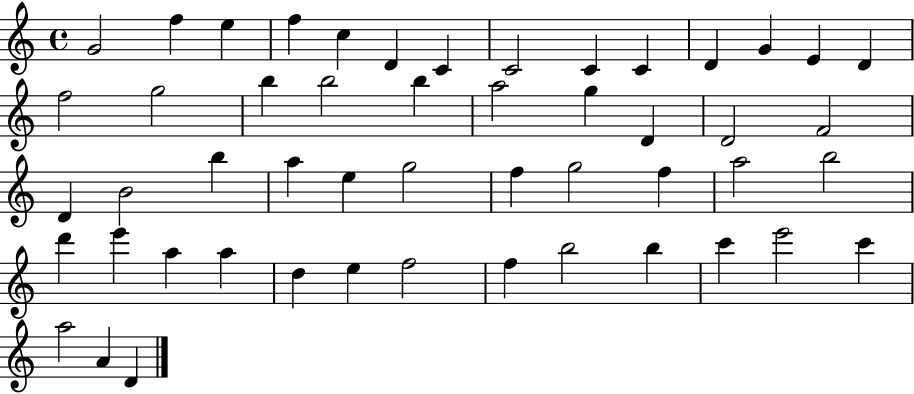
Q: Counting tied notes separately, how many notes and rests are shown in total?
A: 51